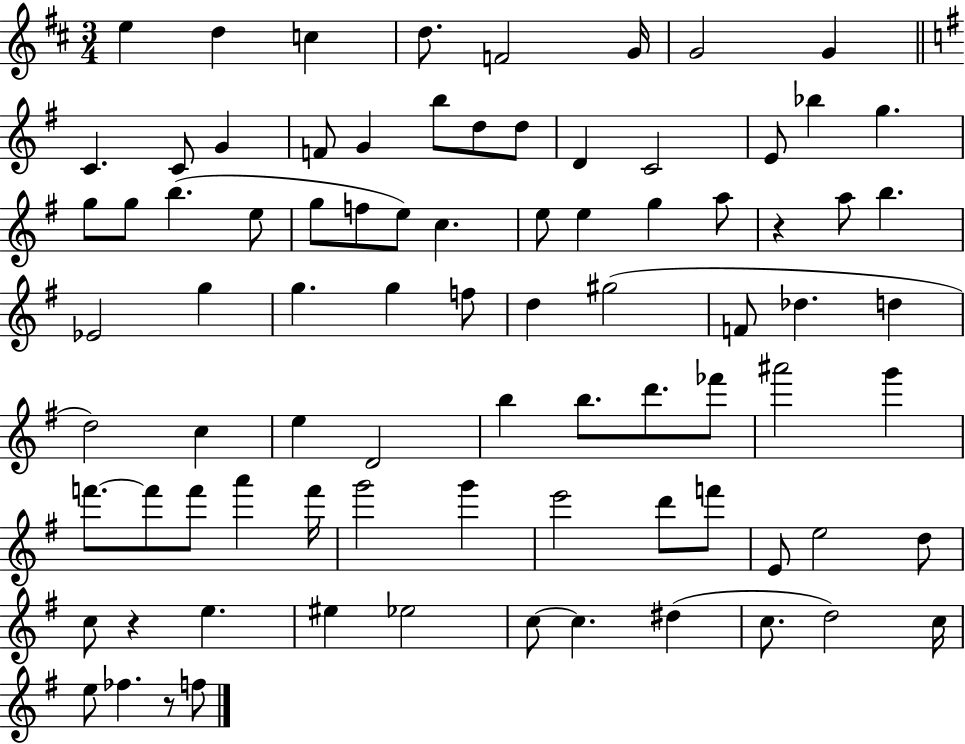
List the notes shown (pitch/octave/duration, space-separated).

E5/q D5/q C5/q D5/e. F4/h G4/s G4/h G4/q C4/q. C4/e G4/q F4/e G4/q B5/e D5/e D5/e D4/q C4/h E4/e Bb5/q G5/q. G5/e G5/e B5/q. E5/e G5/e F5/e E5/e C5/q. E5/e E5/q G5/q A5/e R/q A5/e B5/q. Eb4/h G5/q G5/q. G5/q F5/e D5/q G#5/h F4/e Db5/q. D5/q D5/h C5/q E5/q D4/h B5/q B5/e. D6/e. Fb6/e A#6/h G6/q F6/e. F6/e F6/e A6/q F6/s G6/h G6/q E6/h D6/e F6/e E4/e E5/h D5/e C5/e R/q E5/q. E#5/q Eb5/h C5/e C5/q. D#5/q C5/e. D5/h C5/s E5/e Fb5/q. R/e F5/e